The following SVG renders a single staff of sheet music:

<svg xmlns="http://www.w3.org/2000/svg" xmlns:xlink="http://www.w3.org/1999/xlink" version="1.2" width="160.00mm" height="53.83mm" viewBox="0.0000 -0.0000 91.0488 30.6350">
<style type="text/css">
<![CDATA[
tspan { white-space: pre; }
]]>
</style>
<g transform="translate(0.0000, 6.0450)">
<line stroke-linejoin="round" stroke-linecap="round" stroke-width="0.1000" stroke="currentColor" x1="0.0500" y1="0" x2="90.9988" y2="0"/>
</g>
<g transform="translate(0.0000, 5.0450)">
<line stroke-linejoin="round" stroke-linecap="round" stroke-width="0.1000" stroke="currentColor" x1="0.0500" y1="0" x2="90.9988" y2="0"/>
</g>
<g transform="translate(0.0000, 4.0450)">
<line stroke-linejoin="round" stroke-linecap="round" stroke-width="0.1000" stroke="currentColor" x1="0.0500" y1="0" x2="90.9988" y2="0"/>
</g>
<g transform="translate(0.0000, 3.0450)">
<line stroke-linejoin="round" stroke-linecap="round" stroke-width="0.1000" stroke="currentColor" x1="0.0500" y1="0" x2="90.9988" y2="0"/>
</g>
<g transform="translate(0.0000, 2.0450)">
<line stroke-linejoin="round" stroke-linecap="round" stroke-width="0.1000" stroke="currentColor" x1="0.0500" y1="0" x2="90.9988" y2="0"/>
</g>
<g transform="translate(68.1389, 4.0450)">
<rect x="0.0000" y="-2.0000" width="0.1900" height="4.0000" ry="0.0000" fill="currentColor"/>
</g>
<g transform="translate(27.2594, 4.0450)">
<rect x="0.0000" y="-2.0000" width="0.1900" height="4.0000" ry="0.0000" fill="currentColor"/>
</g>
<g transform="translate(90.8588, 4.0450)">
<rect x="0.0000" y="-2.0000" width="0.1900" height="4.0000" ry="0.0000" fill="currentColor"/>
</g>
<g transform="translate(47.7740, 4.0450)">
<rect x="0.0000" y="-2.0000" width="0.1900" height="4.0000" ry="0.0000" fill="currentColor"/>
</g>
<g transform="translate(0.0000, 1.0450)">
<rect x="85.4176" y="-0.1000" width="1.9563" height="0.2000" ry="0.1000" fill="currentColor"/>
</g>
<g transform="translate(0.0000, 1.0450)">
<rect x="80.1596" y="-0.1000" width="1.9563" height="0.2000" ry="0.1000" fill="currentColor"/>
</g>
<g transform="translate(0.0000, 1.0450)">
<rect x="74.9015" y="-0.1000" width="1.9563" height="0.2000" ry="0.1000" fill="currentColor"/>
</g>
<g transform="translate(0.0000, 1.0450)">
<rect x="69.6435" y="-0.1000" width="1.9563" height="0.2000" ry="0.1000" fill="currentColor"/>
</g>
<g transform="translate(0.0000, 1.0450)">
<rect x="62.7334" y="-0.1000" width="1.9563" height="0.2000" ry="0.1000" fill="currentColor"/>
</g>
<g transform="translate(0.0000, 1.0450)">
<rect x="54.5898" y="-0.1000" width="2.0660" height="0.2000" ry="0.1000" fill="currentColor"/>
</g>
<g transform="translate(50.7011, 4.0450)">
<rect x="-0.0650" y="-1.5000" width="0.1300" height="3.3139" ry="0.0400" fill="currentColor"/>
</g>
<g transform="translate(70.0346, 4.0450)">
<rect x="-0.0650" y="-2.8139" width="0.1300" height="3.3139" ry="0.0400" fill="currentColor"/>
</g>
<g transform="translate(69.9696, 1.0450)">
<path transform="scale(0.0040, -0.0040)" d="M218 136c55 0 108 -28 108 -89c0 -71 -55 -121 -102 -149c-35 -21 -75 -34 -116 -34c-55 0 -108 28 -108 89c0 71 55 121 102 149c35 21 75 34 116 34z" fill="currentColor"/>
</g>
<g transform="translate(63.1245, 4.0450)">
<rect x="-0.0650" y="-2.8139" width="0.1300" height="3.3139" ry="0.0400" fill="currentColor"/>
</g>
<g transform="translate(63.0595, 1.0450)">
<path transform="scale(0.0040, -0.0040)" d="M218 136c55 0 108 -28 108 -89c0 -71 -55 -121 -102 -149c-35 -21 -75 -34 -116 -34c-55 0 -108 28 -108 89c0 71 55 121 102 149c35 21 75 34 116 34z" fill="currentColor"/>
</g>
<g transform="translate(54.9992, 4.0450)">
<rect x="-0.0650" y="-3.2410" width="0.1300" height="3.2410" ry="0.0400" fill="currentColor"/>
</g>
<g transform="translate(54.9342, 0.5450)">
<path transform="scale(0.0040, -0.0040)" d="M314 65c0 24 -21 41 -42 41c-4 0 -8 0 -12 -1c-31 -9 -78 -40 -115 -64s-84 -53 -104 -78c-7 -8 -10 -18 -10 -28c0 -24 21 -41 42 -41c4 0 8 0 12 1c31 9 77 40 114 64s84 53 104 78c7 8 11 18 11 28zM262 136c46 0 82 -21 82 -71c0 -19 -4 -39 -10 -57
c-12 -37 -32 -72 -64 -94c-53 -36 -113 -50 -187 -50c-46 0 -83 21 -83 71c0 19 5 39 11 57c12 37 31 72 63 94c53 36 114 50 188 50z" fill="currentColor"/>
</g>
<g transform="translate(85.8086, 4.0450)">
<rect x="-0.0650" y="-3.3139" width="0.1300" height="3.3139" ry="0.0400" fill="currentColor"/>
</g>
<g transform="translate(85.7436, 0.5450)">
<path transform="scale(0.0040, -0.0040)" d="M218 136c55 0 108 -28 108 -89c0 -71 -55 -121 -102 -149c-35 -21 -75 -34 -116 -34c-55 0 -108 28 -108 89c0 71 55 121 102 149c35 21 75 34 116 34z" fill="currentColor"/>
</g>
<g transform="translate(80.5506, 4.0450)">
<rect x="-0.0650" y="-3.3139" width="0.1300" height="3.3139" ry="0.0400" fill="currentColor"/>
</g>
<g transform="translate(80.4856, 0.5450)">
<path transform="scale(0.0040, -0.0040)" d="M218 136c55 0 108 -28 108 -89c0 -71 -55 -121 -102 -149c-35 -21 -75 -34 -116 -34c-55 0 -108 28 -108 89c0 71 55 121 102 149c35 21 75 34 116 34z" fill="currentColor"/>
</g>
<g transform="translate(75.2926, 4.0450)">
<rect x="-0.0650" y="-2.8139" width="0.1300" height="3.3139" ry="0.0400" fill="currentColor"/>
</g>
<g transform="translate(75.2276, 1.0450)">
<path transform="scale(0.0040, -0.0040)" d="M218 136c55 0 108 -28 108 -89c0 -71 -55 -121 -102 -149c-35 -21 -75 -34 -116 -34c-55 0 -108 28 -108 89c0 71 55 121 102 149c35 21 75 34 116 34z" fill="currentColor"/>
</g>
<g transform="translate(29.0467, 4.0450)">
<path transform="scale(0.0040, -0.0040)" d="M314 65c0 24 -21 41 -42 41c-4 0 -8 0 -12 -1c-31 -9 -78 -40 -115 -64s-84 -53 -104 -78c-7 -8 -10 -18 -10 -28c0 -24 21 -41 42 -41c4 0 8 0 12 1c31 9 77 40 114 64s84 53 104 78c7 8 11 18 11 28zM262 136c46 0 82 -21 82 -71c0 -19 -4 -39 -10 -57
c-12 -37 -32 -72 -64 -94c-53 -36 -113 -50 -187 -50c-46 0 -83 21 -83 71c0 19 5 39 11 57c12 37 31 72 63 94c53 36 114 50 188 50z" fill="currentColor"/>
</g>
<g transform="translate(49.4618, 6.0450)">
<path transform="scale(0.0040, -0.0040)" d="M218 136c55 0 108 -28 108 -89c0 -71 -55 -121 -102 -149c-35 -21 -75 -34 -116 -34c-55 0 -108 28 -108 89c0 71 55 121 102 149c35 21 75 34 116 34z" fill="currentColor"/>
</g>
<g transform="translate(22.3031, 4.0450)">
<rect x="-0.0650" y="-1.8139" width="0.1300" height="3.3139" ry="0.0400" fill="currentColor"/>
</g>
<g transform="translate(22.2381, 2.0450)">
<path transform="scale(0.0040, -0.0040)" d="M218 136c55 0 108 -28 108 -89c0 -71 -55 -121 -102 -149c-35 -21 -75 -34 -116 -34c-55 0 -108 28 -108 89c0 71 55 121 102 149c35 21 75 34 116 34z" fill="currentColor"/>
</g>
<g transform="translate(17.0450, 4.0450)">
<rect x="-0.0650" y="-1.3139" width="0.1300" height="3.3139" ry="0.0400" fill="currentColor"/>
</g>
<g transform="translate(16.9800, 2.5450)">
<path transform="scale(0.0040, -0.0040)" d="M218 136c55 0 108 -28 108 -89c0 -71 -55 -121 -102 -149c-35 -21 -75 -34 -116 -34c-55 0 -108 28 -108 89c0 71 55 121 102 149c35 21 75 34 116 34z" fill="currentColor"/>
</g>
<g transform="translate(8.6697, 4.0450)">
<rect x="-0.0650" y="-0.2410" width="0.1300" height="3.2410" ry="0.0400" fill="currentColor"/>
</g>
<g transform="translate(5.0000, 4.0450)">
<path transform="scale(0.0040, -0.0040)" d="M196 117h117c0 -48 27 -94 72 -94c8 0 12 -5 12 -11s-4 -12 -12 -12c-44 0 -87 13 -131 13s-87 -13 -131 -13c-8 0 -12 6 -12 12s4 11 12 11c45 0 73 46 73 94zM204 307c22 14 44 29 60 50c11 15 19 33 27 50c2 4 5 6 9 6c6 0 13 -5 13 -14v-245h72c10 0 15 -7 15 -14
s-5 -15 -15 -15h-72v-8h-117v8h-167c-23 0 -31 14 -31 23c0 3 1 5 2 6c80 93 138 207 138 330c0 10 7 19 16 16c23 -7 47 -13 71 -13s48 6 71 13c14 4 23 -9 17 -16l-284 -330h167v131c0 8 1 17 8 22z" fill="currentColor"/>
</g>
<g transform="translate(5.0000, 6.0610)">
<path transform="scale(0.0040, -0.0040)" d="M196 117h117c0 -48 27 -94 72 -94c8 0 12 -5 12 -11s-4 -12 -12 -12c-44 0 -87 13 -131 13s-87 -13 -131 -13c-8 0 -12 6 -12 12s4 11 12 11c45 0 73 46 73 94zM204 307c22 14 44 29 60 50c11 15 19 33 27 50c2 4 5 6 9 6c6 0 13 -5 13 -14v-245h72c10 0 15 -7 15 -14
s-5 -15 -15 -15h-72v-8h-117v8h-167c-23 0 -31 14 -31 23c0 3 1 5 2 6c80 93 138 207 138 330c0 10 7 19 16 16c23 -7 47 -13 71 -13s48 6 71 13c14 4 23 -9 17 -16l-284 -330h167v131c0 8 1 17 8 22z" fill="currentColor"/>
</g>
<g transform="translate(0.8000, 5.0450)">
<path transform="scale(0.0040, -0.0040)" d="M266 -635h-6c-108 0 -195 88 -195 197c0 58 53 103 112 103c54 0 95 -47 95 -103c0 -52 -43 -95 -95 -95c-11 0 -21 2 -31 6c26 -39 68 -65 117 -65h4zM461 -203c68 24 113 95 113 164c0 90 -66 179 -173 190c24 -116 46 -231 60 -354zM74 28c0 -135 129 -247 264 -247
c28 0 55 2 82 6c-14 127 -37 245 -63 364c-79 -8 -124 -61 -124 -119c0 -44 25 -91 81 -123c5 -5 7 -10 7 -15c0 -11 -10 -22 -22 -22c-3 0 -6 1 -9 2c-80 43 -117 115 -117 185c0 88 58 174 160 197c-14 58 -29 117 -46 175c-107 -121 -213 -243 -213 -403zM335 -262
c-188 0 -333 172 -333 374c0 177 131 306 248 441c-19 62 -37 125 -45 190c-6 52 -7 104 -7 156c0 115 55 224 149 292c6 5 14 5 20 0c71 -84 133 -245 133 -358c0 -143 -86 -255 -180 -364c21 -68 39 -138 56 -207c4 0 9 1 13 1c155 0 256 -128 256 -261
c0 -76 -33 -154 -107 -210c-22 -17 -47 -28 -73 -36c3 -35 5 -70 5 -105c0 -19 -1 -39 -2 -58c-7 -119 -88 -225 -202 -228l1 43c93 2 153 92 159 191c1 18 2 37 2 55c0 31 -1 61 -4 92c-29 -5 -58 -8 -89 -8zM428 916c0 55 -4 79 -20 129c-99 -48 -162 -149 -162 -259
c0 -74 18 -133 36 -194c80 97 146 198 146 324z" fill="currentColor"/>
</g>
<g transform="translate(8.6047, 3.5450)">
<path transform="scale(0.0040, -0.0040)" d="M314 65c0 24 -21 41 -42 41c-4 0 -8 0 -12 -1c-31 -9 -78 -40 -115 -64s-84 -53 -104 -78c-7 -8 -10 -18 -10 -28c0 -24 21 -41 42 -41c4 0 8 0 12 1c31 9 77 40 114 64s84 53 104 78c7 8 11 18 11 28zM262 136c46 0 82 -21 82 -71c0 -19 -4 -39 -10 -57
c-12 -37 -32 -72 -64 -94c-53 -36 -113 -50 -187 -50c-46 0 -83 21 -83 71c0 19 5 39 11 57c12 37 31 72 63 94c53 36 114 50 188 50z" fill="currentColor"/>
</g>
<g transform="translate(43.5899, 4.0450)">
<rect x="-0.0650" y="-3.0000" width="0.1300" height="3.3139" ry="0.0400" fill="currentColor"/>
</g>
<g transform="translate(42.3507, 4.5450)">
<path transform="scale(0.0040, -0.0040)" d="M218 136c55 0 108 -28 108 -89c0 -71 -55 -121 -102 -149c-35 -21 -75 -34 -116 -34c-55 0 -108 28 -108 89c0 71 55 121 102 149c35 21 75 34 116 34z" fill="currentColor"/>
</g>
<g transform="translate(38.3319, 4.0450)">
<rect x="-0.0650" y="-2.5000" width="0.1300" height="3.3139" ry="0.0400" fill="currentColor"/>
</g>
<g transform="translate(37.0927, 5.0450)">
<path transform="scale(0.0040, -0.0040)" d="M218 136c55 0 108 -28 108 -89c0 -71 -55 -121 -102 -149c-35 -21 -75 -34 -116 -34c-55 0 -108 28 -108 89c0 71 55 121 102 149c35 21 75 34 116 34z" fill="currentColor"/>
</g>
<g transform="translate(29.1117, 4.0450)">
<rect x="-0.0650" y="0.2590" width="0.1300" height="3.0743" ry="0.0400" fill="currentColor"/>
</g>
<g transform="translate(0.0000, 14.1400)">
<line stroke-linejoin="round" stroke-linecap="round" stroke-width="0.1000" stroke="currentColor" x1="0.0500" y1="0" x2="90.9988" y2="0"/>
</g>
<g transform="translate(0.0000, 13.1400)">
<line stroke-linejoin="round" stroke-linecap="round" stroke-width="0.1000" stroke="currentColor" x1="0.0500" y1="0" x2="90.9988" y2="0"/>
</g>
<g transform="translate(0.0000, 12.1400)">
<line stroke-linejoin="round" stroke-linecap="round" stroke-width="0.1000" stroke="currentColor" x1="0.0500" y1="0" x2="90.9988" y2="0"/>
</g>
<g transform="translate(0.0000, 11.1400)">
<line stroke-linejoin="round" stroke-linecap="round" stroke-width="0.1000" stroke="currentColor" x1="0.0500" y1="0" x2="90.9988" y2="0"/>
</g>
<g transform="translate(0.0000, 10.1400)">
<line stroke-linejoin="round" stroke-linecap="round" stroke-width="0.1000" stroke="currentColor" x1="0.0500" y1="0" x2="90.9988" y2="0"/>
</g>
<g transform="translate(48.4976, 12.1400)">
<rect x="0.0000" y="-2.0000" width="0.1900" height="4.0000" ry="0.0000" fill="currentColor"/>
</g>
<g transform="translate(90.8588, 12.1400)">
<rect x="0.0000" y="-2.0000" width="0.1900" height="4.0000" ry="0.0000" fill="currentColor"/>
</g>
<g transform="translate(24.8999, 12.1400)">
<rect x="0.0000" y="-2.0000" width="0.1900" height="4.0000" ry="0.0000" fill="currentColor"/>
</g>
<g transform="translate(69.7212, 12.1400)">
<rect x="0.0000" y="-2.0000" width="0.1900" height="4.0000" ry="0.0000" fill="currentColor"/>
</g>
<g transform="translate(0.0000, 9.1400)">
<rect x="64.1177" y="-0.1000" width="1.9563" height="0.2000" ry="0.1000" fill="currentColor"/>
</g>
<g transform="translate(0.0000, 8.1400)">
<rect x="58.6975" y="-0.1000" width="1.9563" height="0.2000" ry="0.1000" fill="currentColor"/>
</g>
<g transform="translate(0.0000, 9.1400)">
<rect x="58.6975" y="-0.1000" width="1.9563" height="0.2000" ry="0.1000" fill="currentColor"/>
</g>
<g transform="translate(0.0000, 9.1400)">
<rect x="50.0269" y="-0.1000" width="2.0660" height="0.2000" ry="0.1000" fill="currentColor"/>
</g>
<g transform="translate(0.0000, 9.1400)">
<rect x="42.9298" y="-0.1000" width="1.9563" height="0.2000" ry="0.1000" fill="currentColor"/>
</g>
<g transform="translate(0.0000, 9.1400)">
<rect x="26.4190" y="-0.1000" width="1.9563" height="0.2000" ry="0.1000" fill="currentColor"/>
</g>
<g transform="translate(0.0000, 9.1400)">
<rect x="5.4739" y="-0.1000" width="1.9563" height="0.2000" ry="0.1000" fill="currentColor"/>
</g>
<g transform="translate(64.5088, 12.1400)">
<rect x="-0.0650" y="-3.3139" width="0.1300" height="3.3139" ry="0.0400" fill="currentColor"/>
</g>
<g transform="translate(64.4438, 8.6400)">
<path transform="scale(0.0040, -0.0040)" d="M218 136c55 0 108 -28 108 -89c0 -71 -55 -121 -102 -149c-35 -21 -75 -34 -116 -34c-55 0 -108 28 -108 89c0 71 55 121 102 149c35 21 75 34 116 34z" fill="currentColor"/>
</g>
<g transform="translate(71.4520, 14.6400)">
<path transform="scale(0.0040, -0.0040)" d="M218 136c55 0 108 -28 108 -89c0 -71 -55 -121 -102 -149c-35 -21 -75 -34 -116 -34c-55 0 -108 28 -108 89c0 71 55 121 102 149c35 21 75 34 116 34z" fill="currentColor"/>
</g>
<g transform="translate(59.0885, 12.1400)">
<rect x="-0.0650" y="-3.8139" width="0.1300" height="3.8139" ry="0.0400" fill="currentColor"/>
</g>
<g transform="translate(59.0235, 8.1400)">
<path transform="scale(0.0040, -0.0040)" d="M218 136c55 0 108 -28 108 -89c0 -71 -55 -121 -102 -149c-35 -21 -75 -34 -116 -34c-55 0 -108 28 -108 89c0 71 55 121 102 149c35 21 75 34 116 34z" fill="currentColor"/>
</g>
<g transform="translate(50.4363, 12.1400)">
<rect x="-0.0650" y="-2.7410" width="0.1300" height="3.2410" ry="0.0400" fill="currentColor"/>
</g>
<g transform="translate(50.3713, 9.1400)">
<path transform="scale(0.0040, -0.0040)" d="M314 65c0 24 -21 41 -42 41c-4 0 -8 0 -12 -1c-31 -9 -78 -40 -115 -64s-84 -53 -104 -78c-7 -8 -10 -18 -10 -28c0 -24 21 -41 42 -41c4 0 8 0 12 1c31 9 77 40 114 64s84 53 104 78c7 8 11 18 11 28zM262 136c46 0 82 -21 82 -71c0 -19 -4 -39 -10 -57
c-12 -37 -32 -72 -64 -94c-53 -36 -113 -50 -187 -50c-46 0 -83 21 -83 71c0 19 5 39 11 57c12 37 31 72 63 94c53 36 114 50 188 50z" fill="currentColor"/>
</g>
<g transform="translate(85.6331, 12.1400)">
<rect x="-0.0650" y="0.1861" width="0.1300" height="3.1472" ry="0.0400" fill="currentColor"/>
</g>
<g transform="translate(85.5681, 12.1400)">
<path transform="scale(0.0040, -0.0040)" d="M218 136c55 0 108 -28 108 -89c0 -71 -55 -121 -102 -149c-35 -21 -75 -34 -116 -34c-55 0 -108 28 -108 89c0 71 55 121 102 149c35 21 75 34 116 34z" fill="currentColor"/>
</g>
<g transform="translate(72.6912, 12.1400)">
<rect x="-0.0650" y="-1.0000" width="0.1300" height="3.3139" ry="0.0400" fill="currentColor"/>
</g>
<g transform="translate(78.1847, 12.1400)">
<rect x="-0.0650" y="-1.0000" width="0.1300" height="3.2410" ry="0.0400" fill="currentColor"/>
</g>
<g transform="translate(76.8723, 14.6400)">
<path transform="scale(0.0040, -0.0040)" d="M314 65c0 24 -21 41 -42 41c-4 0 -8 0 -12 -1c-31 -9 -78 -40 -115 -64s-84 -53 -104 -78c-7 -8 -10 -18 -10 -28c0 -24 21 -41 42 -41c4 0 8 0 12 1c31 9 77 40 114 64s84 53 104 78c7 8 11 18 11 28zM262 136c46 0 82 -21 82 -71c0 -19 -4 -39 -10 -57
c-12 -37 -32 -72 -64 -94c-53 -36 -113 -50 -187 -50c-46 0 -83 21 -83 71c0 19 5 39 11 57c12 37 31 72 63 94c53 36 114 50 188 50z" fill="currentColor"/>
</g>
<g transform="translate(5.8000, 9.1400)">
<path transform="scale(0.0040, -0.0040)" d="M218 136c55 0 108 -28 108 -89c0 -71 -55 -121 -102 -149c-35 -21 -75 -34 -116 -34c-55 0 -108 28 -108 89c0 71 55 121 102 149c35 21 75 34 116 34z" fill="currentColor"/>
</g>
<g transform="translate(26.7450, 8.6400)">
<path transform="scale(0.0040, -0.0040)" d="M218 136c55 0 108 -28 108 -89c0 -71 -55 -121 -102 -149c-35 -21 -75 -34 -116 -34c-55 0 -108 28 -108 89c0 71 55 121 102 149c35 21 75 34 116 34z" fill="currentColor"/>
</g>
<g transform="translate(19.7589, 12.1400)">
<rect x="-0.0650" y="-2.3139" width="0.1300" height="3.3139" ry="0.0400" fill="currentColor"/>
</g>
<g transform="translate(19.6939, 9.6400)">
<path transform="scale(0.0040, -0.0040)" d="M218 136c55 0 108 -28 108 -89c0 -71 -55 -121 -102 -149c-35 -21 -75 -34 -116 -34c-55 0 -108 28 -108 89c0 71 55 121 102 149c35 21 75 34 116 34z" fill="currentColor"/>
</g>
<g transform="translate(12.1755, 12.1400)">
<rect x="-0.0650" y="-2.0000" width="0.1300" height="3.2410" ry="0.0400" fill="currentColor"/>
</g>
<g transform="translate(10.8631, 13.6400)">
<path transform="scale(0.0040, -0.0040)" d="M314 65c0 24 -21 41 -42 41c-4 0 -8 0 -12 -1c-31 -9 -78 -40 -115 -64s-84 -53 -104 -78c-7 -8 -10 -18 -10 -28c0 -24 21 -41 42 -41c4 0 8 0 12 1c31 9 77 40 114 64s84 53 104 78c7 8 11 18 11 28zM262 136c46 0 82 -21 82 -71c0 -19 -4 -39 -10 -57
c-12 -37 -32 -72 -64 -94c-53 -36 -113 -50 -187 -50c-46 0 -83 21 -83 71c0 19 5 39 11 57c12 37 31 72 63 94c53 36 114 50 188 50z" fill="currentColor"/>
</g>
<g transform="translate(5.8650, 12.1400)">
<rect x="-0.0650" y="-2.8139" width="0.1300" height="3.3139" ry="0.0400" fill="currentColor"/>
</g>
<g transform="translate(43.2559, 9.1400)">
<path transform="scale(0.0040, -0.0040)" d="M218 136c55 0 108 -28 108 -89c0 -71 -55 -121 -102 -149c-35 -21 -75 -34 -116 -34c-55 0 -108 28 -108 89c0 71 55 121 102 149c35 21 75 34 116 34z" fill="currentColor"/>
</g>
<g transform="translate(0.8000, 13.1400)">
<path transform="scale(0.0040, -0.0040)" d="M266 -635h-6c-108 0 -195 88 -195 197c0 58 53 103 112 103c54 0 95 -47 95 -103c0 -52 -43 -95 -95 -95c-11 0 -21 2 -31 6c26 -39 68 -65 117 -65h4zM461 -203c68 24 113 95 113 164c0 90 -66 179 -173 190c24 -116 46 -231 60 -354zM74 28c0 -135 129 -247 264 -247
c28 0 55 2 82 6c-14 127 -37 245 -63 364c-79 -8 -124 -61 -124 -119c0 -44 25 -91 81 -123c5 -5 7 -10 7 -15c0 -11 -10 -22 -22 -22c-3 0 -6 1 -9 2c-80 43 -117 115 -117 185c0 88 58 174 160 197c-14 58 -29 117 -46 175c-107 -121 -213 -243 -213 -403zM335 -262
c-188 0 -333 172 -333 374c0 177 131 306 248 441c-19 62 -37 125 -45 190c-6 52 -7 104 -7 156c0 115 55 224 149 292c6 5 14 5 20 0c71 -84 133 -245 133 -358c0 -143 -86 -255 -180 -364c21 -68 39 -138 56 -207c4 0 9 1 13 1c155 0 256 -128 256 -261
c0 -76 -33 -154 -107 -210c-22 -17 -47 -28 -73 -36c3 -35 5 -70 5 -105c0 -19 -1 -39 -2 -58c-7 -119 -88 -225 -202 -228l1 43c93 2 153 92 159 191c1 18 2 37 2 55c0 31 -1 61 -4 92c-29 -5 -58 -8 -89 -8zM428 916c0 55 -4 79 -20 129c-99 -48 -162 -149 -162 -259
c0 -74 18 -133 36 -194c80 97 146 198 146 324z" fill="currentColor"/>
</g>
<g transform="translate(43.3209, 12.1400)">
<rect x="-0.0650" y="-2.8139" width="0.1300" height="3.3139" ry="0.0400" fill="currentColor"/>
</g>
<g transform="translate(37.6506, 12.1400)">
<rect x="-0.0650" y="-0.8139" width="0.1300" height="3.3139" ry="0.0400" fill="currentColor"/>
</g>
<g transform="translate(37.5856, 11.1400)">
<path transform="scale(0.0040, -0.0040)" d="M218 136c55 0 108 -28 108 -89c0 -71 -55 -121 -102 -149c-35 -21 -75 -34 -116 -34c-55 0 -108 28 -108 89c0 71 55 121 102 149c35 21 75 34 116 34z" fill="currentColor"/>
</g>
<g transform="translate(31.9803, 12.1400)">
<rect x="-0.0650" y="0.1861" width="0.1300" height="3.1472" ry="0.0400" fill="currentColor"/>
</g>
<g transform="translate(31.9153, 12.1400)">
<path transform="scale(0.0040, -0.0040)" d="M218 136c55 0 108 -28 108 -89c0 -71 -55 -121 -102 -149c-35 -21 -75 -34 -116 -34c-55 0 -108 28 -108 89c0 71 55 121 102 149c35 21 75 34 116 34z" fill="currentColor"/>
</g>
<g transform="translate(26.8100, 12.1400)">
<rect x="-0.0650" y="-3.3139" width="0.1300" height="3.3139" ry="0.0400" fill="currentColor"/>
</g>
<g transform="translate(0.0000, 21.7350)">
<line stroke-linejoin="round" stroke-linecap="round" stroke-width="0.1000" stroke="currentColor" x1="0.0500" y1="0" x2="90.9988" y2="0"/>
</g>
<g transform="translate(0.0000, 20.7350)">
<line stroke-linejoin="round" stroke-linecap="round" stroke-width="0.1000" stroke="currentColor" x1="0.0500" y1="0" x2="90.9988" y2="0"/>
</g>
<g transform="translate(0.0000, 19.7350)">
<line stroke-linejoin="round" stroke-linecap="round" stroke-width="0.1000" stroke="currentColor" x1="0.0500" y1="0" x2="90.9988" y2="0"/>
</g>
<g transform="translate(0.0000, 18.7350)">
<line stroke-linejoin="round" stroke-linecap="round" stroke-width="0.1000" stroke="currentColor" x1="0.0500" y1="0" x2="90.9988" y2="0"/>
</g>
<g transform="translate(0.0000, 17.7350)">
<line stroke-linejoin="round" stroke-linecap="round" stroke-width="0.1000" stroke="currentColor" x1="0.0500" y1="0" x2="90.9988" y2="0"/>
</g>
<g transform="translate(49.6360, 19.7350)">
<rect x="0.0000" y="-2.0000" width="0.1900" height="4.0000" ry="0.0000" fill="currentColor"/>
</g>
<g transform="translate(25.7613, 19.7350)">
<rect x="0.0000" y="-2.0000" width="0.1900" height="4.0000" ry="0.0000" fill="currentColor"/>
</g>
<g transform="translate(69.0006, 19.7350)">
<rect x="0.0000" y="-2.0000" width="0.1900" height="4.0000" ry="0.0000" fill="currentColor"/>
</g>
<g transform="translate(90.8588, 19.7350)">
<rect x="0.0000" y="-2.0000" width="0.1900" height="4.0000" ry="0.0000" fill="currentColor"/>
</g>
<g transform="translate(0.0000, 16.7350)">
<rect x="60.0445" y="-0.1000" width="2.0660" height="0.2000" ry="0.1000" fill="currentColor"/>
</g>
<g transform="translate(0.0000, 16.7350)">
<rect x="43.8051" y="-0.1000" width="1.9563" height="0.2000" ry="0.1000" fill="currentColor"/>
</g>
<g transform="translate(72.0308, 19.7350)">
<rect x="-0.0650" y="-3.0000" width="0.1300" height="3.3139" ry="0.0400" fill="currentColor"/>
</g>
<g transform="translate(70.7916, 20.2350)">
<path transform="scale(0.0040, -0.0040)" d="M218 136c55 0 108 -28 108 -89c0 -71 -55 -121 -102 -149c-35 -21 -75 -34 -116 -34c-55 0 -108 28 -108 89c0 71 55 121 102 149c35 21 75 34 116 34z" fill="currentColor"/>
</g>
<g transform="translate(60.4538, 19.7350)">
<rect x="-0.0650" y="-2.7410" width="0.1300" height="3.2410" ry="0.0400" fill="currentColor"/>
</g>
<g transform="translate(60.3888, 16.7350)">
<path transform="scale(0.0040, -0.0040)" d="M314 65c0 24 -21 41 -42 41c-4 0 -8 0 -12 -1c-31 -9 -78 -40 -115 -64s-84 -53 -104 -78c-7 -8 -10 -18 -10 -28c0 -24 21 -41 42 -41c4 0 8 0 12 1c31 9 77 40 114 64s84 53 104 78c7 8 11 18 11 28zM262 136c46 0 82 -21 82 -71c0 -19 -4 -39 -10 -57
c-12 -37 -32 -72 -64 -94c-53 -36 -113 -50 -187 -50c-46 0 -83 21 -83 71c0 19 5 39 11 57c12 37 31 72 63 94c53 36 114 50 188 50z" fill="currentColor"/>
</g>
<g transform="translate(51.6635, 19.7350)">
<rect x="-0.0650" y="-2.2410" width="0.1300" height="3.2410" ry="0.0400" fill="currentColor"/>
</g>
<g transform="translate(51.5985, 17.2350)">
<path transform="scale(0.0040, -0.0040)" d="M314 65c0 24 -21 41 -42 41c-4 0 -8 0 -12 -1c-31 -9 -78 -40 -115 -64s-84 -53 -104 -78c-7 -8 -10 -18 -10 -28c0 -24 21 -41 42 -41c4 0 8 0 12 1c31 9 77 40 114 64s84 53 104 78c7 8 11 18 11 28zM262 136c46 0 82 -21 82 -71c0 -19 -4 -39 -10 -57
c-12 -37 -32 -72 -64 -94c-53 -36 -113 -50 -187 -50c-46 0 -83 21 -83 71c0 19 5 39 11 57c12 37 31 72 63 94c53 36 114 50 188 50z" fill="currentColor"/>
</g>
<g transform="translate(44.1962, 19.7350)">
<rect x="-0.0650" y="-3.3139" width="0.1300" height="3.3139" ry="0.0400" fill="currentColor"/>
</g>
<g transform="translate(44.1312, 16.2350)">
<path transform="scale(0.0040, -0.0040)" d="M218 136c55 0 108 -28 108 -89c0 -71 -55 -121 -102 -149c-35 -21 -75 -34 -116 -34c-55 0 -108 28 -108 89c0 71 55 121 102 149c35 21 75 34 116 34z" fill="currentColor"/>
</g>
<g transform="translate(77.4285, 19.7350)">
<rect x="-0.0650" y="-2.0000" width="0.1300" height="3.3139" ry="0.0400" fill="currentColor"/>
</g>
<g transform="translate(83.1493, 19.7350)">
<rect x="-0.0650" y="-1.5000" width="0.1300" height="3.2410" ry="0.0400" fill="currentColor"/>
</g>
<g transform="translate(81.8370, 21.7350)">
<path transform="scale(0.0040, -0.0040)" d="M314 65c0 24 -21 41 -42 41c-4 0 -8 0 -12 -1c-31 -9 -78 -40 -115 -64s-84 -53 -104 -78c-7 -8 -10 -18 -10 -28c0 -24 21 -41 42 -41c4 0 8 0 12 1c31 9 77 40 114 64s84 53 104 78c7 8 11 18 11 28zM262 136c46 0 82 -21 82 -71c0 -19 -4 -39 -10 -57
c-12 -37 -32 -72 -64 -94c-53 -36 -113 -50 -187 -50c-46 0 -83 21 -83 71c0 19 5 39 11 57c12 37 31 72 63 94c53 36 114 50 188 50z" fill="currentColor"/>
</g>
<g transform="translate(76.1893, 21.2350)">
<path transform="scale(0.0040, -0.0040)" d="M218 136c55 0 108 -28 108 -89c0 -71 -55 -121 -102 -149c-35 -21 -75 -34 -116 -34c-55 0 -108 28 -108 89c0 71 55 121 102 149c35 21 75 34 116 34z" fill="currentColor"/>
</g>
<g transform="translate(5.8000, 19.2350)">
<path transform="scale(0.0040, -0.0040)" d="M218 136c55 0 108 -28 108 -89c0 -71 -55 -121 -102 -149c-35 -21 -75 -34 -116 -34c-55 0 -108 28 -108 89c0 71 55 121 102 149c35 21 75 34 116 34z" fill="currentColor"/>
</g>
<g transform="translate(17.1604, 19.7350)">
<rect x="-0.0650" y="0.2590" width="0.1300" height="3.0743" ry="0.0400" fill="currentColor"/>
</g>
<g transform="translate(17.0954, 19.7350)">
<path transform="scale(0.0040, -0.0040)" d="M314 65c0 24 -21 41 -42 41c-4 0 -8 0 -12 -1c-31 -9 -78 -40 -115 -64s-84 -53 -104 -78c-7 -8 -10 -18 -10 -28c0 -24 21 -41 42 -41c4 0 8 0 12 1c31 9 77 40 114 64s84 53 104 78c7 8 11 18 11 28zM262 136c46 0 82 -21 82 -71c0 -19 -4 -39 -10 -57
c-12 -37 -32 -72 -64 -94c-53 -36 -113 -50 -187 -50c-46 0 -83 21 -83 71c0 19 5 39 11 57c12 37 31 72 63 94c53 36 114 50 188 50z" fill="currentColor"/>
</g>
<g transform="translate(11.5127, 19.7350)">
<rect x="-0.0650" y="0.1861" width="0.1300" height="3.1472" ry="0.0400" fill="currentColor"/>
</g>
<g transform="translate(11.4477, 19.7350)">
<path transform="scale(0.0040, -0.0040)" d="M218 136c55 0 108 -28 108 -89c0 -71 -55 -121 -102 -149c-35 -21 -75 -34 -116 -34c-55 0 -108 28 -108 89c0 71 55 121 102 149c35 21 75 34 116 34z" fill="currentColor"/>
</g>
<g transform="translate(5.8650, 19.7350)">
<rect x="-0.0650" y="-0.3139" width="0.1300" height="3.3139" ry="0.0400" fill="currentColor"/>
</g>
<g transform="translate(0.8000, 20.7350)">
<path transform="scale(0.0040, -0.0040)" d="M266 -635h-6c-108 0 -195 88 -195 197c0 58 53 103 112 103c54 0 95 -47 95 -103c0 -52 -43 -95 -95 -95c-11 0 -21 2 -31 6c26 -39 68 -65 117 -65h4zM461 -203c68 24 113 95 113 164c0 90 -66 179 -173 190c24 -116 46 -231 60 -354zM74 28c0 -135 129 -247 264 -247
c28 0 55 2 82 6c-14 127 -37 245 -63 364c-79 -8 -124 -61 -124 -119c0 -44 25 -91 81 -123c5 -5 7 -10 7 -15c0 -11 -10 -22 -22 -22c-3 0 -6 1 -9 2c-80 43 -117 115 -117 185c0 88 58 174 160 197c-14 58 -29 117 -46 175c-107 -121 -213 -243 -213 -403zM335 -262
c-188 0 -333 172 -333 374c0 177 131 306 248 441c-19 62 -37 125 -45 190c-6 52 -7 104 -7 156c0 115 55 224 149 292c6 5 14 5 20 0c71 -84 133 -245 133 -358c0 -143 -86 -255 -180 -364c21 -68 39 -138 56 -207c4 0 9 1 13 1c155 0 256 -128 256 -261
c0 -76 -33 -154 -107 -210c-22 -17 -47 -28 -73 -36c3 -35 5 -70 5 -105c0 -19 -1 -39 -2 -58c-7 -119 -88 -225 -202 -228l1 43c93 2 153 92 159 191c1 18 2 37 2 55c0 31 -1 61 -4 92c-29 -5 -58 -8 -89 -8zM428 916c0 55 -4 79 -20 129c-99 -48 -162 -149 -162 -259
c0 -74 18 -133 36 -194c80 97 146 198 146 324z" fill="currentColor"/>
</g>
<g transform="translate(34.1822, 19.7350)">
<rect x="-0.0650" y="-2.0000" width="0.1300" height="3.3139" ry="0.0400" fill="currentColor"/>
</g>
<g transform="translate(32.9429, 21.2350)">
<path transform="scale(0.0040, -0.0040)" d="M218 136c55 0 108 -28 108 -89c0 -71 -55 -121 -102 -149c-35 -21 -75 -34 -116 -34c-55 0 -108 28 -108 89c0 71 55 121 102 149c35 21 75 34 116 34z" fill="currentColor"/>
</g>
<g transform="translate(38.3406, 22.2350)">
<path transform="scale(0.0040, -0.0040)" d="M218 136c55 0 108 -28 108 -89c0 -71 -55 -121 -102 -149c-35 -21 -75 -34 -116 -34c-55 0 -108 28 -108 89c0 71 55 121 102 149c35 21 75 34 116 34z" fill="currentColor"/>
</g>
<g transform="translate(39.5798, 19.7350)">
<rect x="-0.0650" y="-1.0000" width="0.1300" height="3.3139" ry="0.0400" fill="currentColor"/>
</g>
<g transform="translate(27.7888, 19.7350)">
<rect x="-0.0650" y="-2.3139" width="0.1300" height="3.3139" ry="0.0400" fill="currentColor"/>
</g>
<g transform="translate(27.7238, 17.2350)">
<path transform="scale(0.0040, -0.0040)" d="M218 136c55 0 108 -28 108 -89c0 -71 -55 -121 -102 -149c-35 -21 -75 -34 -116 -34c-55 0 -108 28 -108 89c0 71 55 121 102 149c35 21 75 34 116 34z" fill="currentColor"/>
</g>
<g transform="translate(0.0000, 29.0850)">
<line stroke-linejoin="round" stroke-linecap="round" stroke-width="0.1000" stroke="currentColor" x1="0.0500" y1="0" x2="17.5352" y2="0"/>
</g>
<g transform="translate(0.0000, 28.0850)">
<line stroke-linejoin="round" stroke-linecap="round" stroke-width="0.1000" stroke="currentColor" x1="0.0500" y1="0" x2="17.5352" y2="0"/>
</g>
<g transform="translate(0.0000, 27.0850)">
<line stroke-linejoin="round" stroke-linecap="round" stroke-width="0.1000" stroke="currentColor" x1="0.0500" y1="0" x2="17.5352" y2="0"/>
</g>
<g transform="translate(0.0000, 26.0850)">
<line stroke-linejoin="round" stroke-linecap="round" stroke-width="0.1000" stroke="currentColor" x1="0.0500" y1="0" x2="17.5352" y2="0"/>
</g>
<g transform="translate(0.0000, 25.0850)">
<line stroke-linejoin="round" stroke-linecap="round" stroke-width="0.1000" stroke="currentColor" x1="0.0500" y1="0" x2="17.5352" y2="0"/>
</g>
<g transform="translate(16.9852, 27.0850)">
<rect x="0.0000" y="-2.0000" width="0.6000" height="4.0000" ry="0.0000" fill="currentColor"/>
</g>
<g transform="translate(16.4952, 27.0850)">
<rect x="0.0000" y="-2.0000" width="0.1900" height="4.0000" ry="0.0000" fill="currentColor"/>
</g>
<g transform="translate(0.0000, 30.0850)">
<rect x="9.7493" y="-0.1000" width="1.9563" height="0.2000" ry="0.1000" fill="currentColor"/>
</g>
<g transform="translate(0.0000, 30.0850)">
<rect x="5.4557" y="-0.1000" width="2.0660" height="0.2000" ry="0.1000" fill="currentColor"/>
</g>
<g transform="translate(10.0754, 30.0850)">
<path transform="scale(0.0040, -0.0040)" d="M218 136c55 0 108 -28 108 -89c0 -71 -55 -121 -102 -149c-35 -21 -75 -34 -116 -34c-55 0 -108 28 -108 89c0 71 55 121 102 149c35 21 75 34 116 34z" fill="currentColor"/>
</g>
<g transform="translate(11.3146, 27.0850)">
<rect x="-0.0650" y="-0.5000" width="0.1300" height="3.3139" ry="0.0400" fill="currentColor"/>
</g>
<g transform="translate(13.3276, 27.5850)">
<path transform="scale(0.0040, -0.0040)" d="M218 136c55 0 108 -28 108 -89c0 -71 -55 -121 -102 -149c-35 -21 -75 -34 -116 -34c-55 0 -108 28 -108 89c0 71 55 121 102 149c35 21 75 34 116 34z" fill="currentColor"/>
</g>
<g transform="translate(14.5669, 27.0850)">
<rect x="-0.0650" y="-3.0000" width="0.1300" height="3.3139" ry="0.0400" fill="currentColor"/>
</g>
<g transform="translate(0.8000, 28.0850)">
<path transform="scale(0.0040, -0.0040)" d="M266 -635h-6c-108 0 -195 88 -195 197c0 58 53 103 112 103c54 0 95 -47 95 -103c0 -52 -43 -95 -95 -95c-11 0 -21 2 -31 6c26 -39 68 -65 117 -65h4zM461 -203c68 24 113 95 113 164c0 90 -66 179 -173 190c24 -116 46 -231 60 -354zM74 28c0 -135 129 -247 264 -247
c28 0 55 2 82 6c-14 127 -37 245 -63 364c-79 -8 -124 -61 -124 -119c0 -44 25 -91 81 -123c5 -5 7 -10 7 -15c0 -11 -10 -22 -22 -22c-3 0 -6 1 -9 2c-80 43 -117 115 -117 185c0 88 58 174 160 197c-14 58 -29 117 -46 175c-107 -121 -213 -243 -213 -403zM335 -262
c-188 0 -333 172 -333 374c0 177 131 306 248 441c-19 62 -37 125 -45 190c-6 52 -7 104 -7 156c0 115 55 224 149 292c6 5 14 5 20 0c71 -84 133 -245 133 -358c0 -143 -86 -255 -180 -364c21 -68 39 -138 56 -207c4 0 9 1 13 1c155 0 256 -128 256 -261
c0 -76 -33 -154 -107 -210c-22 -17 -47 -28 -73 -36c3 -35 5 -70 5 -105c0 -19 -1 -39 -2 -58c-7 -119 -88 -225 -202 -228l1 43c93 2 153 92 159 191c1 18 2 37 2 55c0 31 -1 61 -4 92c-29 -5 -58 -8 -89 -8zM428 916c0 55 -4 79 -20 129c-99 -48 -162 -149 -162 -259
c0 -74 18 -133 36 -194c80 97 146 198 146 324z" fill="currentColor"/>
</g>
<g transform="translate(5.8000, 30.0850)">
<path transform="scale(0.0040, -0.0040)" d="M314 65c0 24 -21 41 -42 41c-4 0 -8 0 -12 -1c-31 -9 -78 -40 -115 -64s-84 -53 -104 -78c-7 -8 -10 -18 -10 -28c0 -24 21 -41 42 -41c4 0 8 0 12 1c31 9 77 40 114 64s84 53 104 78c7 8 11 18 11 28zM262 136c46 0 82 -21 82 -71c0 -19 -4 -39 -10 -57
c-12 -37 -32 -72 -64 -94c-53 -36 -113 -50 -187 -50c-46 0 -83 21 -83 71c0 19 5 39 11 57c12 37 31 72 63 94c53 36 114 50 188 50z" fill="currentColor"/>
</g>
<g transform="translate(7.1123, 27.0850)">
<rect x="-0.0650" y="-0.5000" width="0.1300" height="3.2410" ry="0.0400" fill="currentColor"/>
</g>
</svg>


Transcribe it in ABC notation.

X:1
T:
M:4/4
L:1/8
K:C
c4 e2 f2 | B4 G2 A2 | E2 b4 a2 | a2 a2 b2 b2 |
a2 F4 g2 | b2 B2 d2 a2 | a4 c'2 b2 | D2 D4 B2 |
c2 B2 B4 | g2 F2 D2 b2 | g4 a4 | A2 F2 E4 |
C4 C2 A2 |]